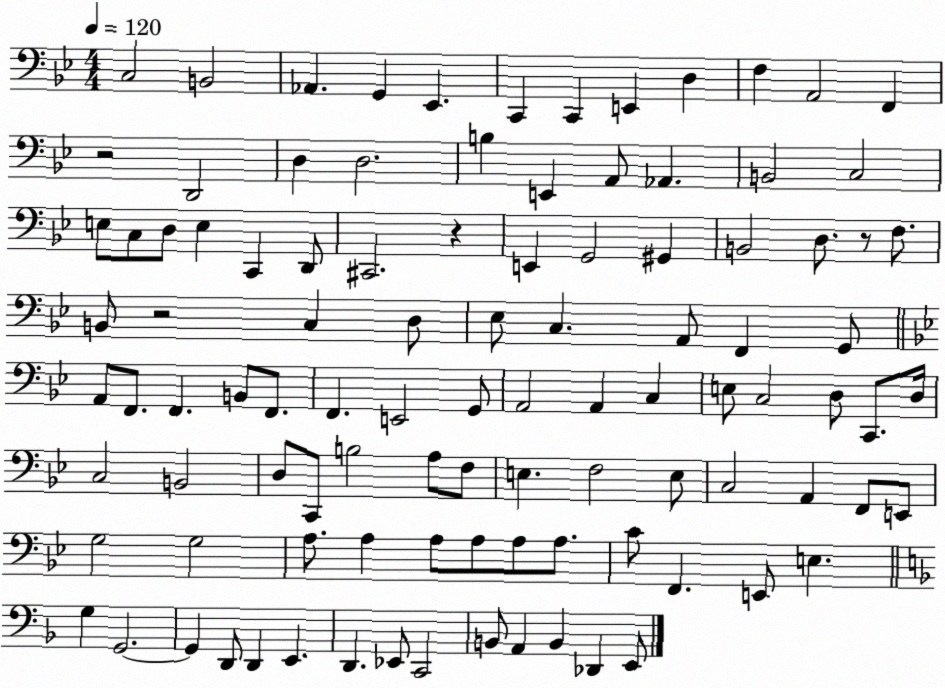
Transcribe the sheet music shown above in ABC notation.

X:1
T:
M:4/4
L:1/8
Q:1/4=120
K:Bb clef=bass
C,4 =B,,4 | _A,,3 G,,2 E,,3 | C,,2 C,,2 =E,,2 D,2 | F,2 A,,4 F,,2 |
z4 D,,4 | D,2 D,6 | =B,2 =E,,2 A,, _A,,3 | =B,,4 C,4 |
=E, C, D, =E,2 C,,2 D,, | ^C,,6 z2 | =E,,2 G,,4 ^G,,2 | =B,,4 D,3/2 z F,3/2 |
=B,, z4 C,2 D, | E, C,3 A,, F,,2 G,, ||
K:Bb clef=bass
A,, F,,3/2 F,,3 =B,, F,,3/2 | F,,3 =E,,4 G,, | A,,4 A,,2 C,2 | =E, C,4 D, C,,3/2 D,/2 |
C,4 =B,,4 | D, C,, =B,4 A, F, | =E,3 F,4 =E, | C,4 A,,2 F,, =E,, |
G,4 G,4 | A,3/2 A,2 A, A, A, A,3/2 | C F,,3 =E,, =E,3 ||
K:Dm clef=bass
G,2 G,,6- | G,,2 D,, D,,2 E,,3 | D,,3 _E,, C,,4 | =B,, A,,2 =B,,2 _D,,2 E,, |]